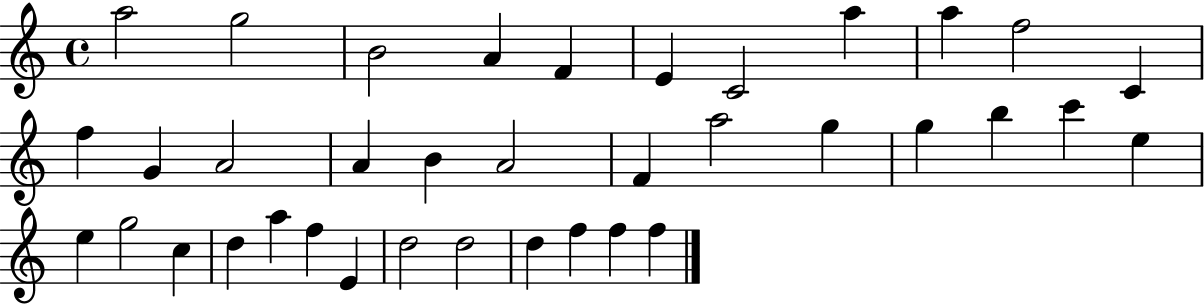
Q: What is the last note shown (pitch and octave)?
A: F5